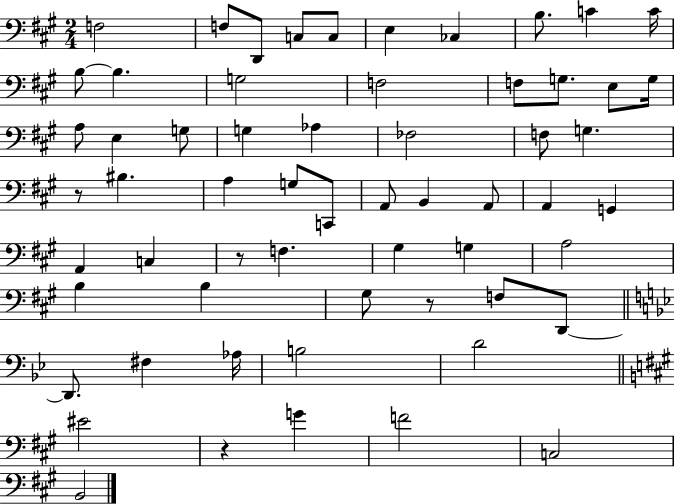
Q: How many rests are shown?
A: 4